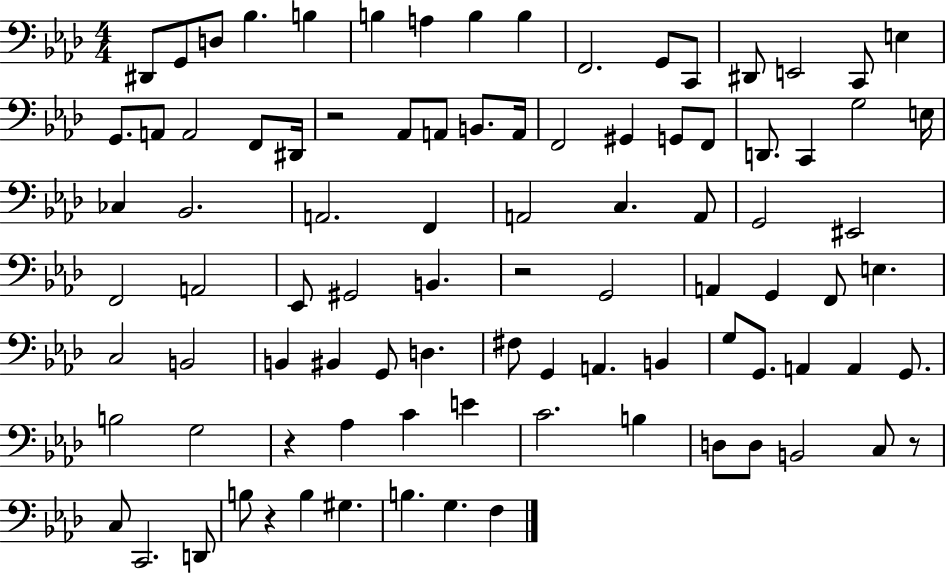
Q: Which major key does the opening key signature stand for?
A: Ab major